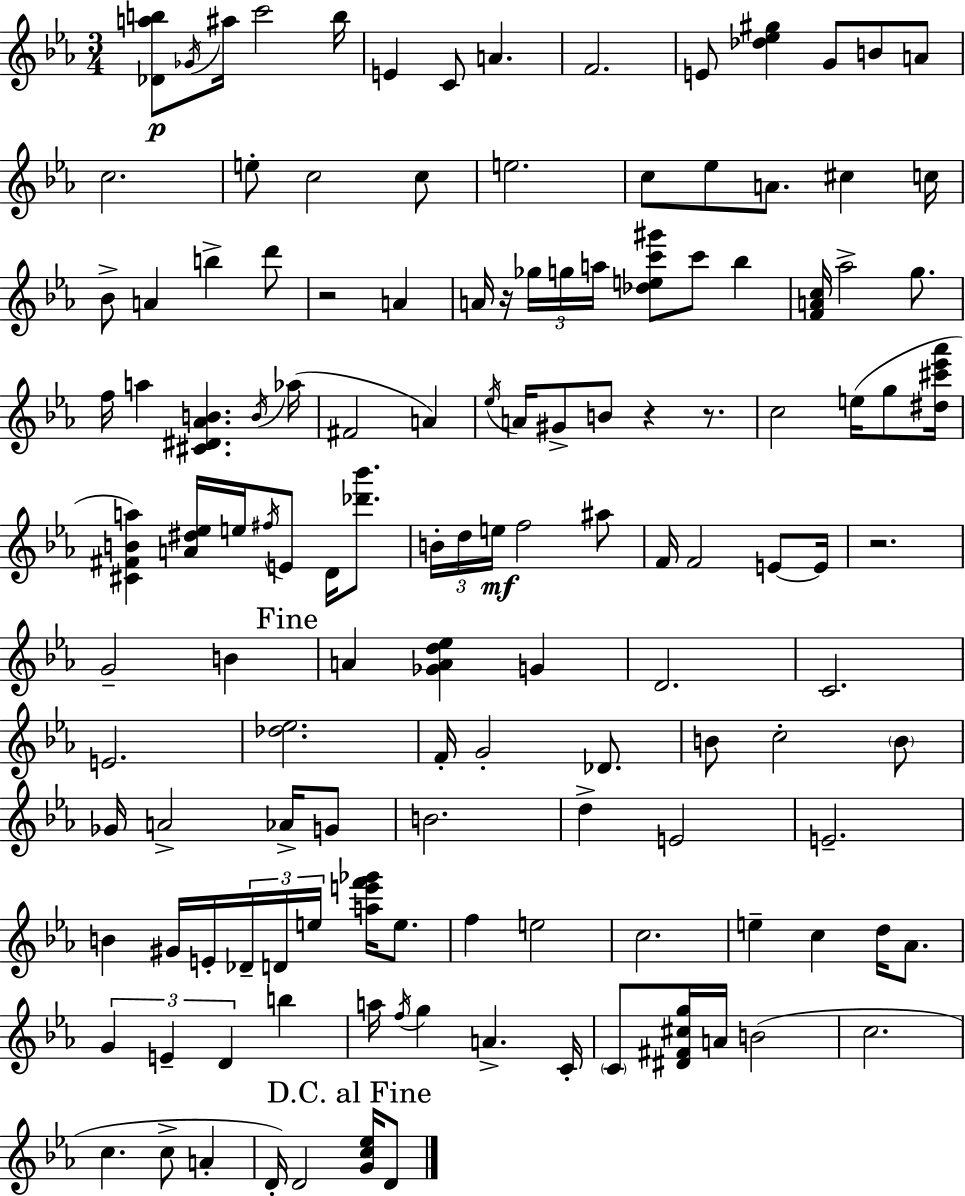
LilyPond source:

{
  \clef treble
  \numericTimeSignature
  \time 3/4
  \key ees \major
  <des' a'' b''>8\p \acciaccatura { ges'16 } ais''16 c'''2 b''16 | e'4 c'8 a'4. | f'2. | e'8 <des'' ees'' gis''>4 g'8 b'8 a'8 | \break c''2. | e''8-. c''2 c''8 | e''2. | c''8 ees''8 a'8. cis''4 c''16 | \break bes'8-> a'4 b''4-> d'''8 | r2 a'4 | a'16 r16 \tuplet 3/2 { ges''16 g''16 a''16 } <des'' e'' c''' gis'''>8 c'''8 bes''4 | <f' a' c''>16 aes''2-> g''8. | \break f''16 a''4 <cis' dis' aes' b'>4. \acciaccatura { b'16 }( aes''16 | fis'2 a'4) | \acciaccatura { ees''16 } a'16 gis'8-> b'8 r4 r8. | c''2 e''16( g''8 <dis'' cis''' ees''' aes'''>16 | \break <cis' fis' b' a''>4) <a' dis'' ees''>16 e''16 \acciaccatura { fis''16 } e'8 d'16 <des''' bes'''>8. | \tuplet 3/2 { b'16-. d''16 e''16\mf } f''2 ais''8 | f'16 f'2 e'8~ e'16 | r2. | \break g'2-- b'4 | \once \override Score.RehearsalMark.break-visibility = #begin-of-line-invisible \once \override Score.RehearsalMark.self-alignment-X = #RIGHT \mark "Fine" a'4 <ges' a' d'' ees''>4 g'4 | d'2. | c'2. | \break e'2. | <des'' ees''>2. | f'16-. g'2-. des'8. | b'8 c''2-. \parenthesize b'8 | \break ges'16 a'2-> aes'16-> g'8 | b'2. | d''4-> e'2 | e'2.-- | \break b'4 gis'16 e'16-. \tuplet 3/2 { des'16-- d'16 e''16 } <a'' e''' f''' ges'''>16 e''8. | f''4 e''2 | c''2. | e''4-- c''4 d''16 aes'8. | \break \tuplet 3/2 { g'4 e'4-- d'4 } b''4 | a''16 \acciaccatura { f''16 } g''4 a'4.-> c'16-. | \parenthesize c'8 <dis' fis' cis'' g''>16 a'16 b'2( | c''2. | \break c''4. c''8-> a'4-. | d'16-.) d'2 <g' c'' ees''>16 d'8 | \once \override Score.RehearsalMark.break-visibility = #begin-of-line-invisible \once \override Score.RehearsalMark.self-alignment-X = #RIGHT \mark "D.C. al Fine" \bar "|."
}